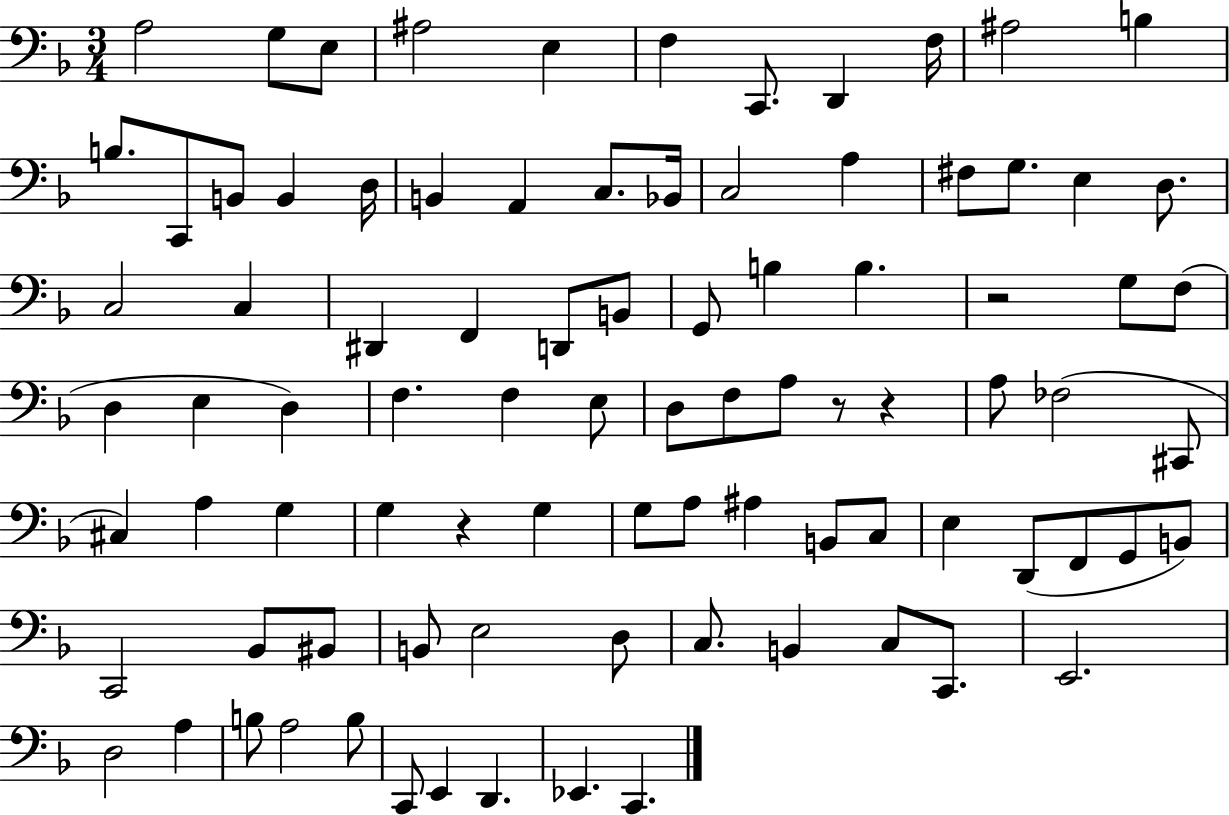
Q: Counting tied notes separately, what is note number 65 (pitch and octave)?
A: C2